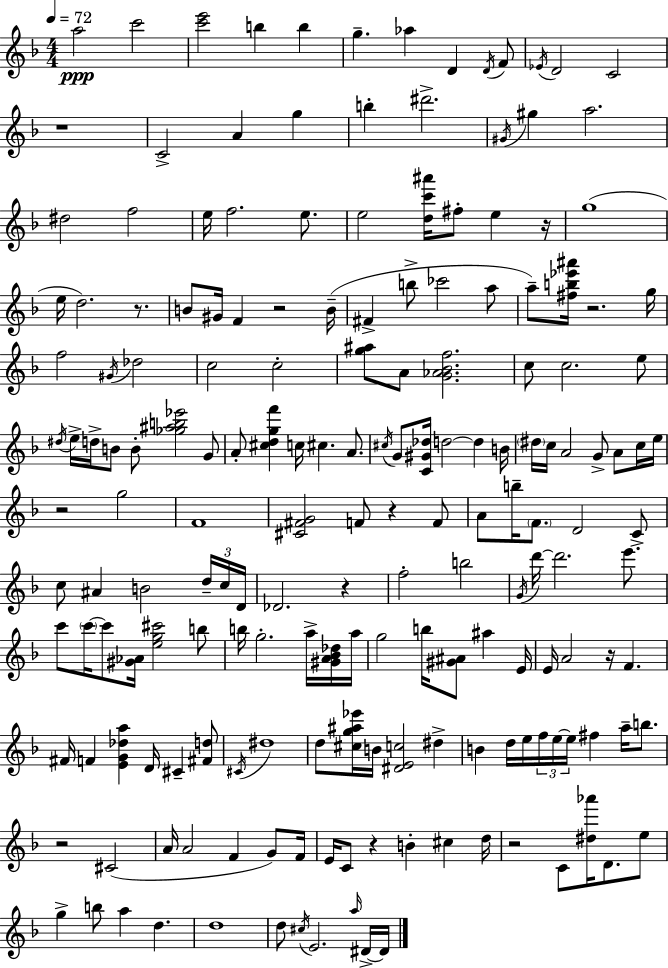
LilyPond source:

{
  \clef treble
  \numericTimeSignature
  \time 4/4
  \key d \minor
  \tempo 4 = 72
  a''2\ppp c'''2 | <c''' e'''>2 b''4 b''4 | g''4.-- aes''4 d'4 \acciaccatura { d'16 } f'8 | \acciaccatura { ees'16 } d'2 c'2 | \break r1 | c'2-> a'4 g''4 | b''4-. dis'''2.-> | \acciaccatura { gis'16 } gis''4 a''2. | \break dis''2 f''2 | e''16 f''2. e''8. | e''2 <d'' c''' ais'''>16 fis''8-. e''4 r16 | g''1( | \break e''16 d''2.) r8. | b'8 gis'16 f'4 r2 b'16--( | fis'4-> b''8-> ces'''2 a''8 | a''8--) <fis'' b'' ees''' ais'''>16 r2. g''16 | \break f''2 \acciaccatura { gis'16 } des''2 | c''2 c''2-. | <g'' ais''>8 a'8 <g' aes' bes' f''>2. | c''8 c''2. e''8 | \break \acciaccatura { dis''16 } e''16-> d''16-> b'8 b'8-. <ges'' ais'' b'' ees'''>2 g'8 | a'8-. <cis'' d'' g'' f'''>4 c''16 cis''4. a'8. | \acciaccatura { cis''16 } g'8 <c' gis' des''>16 d''2~ d''4 b'16 | \parenthesize dis''16 c''16 a'2 g'8-> a'8 c''16 e''16 | \break r2 g''2 | f'1 | <cis' fis' g'>2 f'8 r4 f'8 | a'8 b''16-- \parenthesize f'8. d'2 c'8-> | \break c''8 ais'4 b'2 \tuplet 3/2 { d''16-- c''16 d'16 } | des'2. r4 | f''2-. b''2 | \acciaccatura { g'16 } d'''16~ d'''2. e'''8. | \break c'''8 \parenthesize c'''16~ c'''8 <gis' aes'>16 <e'' g'' cis'''>2 b''8 | b''16 g''2.-. a''16-> <gis' a' bes' des''>16 a''16 | g''2 b''16 <gis' ais'>8 ais''4 e'16 | e'16 a'2 r16 f'4. | \break fis'16 f'4 <e' g' des'' a''>4 d'16 cis'4-- <fis' d''>8 | \acciaccatura { cis'16 } dis''1 | d''8 <cis'' g'' ais'' ees'''>16 b'16 <dis' e' c''>2 dis''4-> | b'4 d''16 e''16 \tuplet 3/2 { f''16 e''16~ e''16 } fis''4 a''16-- b''8. | \break r2 cis'2( | a'16 a'2 f'4 g'8) f'16 | e'16 c'8 r4 b'4-. cis''4 d''16 | r2 c'8 <dis'' aes'''>16 d'8. e''8 | \break g''4-> b''8 a''4 d''4. | d''1 | d''8 \acciaccatura { cis''16 } e'2. \grace { a''16 } dis'16->~ dis'16 | \bar "|."
}